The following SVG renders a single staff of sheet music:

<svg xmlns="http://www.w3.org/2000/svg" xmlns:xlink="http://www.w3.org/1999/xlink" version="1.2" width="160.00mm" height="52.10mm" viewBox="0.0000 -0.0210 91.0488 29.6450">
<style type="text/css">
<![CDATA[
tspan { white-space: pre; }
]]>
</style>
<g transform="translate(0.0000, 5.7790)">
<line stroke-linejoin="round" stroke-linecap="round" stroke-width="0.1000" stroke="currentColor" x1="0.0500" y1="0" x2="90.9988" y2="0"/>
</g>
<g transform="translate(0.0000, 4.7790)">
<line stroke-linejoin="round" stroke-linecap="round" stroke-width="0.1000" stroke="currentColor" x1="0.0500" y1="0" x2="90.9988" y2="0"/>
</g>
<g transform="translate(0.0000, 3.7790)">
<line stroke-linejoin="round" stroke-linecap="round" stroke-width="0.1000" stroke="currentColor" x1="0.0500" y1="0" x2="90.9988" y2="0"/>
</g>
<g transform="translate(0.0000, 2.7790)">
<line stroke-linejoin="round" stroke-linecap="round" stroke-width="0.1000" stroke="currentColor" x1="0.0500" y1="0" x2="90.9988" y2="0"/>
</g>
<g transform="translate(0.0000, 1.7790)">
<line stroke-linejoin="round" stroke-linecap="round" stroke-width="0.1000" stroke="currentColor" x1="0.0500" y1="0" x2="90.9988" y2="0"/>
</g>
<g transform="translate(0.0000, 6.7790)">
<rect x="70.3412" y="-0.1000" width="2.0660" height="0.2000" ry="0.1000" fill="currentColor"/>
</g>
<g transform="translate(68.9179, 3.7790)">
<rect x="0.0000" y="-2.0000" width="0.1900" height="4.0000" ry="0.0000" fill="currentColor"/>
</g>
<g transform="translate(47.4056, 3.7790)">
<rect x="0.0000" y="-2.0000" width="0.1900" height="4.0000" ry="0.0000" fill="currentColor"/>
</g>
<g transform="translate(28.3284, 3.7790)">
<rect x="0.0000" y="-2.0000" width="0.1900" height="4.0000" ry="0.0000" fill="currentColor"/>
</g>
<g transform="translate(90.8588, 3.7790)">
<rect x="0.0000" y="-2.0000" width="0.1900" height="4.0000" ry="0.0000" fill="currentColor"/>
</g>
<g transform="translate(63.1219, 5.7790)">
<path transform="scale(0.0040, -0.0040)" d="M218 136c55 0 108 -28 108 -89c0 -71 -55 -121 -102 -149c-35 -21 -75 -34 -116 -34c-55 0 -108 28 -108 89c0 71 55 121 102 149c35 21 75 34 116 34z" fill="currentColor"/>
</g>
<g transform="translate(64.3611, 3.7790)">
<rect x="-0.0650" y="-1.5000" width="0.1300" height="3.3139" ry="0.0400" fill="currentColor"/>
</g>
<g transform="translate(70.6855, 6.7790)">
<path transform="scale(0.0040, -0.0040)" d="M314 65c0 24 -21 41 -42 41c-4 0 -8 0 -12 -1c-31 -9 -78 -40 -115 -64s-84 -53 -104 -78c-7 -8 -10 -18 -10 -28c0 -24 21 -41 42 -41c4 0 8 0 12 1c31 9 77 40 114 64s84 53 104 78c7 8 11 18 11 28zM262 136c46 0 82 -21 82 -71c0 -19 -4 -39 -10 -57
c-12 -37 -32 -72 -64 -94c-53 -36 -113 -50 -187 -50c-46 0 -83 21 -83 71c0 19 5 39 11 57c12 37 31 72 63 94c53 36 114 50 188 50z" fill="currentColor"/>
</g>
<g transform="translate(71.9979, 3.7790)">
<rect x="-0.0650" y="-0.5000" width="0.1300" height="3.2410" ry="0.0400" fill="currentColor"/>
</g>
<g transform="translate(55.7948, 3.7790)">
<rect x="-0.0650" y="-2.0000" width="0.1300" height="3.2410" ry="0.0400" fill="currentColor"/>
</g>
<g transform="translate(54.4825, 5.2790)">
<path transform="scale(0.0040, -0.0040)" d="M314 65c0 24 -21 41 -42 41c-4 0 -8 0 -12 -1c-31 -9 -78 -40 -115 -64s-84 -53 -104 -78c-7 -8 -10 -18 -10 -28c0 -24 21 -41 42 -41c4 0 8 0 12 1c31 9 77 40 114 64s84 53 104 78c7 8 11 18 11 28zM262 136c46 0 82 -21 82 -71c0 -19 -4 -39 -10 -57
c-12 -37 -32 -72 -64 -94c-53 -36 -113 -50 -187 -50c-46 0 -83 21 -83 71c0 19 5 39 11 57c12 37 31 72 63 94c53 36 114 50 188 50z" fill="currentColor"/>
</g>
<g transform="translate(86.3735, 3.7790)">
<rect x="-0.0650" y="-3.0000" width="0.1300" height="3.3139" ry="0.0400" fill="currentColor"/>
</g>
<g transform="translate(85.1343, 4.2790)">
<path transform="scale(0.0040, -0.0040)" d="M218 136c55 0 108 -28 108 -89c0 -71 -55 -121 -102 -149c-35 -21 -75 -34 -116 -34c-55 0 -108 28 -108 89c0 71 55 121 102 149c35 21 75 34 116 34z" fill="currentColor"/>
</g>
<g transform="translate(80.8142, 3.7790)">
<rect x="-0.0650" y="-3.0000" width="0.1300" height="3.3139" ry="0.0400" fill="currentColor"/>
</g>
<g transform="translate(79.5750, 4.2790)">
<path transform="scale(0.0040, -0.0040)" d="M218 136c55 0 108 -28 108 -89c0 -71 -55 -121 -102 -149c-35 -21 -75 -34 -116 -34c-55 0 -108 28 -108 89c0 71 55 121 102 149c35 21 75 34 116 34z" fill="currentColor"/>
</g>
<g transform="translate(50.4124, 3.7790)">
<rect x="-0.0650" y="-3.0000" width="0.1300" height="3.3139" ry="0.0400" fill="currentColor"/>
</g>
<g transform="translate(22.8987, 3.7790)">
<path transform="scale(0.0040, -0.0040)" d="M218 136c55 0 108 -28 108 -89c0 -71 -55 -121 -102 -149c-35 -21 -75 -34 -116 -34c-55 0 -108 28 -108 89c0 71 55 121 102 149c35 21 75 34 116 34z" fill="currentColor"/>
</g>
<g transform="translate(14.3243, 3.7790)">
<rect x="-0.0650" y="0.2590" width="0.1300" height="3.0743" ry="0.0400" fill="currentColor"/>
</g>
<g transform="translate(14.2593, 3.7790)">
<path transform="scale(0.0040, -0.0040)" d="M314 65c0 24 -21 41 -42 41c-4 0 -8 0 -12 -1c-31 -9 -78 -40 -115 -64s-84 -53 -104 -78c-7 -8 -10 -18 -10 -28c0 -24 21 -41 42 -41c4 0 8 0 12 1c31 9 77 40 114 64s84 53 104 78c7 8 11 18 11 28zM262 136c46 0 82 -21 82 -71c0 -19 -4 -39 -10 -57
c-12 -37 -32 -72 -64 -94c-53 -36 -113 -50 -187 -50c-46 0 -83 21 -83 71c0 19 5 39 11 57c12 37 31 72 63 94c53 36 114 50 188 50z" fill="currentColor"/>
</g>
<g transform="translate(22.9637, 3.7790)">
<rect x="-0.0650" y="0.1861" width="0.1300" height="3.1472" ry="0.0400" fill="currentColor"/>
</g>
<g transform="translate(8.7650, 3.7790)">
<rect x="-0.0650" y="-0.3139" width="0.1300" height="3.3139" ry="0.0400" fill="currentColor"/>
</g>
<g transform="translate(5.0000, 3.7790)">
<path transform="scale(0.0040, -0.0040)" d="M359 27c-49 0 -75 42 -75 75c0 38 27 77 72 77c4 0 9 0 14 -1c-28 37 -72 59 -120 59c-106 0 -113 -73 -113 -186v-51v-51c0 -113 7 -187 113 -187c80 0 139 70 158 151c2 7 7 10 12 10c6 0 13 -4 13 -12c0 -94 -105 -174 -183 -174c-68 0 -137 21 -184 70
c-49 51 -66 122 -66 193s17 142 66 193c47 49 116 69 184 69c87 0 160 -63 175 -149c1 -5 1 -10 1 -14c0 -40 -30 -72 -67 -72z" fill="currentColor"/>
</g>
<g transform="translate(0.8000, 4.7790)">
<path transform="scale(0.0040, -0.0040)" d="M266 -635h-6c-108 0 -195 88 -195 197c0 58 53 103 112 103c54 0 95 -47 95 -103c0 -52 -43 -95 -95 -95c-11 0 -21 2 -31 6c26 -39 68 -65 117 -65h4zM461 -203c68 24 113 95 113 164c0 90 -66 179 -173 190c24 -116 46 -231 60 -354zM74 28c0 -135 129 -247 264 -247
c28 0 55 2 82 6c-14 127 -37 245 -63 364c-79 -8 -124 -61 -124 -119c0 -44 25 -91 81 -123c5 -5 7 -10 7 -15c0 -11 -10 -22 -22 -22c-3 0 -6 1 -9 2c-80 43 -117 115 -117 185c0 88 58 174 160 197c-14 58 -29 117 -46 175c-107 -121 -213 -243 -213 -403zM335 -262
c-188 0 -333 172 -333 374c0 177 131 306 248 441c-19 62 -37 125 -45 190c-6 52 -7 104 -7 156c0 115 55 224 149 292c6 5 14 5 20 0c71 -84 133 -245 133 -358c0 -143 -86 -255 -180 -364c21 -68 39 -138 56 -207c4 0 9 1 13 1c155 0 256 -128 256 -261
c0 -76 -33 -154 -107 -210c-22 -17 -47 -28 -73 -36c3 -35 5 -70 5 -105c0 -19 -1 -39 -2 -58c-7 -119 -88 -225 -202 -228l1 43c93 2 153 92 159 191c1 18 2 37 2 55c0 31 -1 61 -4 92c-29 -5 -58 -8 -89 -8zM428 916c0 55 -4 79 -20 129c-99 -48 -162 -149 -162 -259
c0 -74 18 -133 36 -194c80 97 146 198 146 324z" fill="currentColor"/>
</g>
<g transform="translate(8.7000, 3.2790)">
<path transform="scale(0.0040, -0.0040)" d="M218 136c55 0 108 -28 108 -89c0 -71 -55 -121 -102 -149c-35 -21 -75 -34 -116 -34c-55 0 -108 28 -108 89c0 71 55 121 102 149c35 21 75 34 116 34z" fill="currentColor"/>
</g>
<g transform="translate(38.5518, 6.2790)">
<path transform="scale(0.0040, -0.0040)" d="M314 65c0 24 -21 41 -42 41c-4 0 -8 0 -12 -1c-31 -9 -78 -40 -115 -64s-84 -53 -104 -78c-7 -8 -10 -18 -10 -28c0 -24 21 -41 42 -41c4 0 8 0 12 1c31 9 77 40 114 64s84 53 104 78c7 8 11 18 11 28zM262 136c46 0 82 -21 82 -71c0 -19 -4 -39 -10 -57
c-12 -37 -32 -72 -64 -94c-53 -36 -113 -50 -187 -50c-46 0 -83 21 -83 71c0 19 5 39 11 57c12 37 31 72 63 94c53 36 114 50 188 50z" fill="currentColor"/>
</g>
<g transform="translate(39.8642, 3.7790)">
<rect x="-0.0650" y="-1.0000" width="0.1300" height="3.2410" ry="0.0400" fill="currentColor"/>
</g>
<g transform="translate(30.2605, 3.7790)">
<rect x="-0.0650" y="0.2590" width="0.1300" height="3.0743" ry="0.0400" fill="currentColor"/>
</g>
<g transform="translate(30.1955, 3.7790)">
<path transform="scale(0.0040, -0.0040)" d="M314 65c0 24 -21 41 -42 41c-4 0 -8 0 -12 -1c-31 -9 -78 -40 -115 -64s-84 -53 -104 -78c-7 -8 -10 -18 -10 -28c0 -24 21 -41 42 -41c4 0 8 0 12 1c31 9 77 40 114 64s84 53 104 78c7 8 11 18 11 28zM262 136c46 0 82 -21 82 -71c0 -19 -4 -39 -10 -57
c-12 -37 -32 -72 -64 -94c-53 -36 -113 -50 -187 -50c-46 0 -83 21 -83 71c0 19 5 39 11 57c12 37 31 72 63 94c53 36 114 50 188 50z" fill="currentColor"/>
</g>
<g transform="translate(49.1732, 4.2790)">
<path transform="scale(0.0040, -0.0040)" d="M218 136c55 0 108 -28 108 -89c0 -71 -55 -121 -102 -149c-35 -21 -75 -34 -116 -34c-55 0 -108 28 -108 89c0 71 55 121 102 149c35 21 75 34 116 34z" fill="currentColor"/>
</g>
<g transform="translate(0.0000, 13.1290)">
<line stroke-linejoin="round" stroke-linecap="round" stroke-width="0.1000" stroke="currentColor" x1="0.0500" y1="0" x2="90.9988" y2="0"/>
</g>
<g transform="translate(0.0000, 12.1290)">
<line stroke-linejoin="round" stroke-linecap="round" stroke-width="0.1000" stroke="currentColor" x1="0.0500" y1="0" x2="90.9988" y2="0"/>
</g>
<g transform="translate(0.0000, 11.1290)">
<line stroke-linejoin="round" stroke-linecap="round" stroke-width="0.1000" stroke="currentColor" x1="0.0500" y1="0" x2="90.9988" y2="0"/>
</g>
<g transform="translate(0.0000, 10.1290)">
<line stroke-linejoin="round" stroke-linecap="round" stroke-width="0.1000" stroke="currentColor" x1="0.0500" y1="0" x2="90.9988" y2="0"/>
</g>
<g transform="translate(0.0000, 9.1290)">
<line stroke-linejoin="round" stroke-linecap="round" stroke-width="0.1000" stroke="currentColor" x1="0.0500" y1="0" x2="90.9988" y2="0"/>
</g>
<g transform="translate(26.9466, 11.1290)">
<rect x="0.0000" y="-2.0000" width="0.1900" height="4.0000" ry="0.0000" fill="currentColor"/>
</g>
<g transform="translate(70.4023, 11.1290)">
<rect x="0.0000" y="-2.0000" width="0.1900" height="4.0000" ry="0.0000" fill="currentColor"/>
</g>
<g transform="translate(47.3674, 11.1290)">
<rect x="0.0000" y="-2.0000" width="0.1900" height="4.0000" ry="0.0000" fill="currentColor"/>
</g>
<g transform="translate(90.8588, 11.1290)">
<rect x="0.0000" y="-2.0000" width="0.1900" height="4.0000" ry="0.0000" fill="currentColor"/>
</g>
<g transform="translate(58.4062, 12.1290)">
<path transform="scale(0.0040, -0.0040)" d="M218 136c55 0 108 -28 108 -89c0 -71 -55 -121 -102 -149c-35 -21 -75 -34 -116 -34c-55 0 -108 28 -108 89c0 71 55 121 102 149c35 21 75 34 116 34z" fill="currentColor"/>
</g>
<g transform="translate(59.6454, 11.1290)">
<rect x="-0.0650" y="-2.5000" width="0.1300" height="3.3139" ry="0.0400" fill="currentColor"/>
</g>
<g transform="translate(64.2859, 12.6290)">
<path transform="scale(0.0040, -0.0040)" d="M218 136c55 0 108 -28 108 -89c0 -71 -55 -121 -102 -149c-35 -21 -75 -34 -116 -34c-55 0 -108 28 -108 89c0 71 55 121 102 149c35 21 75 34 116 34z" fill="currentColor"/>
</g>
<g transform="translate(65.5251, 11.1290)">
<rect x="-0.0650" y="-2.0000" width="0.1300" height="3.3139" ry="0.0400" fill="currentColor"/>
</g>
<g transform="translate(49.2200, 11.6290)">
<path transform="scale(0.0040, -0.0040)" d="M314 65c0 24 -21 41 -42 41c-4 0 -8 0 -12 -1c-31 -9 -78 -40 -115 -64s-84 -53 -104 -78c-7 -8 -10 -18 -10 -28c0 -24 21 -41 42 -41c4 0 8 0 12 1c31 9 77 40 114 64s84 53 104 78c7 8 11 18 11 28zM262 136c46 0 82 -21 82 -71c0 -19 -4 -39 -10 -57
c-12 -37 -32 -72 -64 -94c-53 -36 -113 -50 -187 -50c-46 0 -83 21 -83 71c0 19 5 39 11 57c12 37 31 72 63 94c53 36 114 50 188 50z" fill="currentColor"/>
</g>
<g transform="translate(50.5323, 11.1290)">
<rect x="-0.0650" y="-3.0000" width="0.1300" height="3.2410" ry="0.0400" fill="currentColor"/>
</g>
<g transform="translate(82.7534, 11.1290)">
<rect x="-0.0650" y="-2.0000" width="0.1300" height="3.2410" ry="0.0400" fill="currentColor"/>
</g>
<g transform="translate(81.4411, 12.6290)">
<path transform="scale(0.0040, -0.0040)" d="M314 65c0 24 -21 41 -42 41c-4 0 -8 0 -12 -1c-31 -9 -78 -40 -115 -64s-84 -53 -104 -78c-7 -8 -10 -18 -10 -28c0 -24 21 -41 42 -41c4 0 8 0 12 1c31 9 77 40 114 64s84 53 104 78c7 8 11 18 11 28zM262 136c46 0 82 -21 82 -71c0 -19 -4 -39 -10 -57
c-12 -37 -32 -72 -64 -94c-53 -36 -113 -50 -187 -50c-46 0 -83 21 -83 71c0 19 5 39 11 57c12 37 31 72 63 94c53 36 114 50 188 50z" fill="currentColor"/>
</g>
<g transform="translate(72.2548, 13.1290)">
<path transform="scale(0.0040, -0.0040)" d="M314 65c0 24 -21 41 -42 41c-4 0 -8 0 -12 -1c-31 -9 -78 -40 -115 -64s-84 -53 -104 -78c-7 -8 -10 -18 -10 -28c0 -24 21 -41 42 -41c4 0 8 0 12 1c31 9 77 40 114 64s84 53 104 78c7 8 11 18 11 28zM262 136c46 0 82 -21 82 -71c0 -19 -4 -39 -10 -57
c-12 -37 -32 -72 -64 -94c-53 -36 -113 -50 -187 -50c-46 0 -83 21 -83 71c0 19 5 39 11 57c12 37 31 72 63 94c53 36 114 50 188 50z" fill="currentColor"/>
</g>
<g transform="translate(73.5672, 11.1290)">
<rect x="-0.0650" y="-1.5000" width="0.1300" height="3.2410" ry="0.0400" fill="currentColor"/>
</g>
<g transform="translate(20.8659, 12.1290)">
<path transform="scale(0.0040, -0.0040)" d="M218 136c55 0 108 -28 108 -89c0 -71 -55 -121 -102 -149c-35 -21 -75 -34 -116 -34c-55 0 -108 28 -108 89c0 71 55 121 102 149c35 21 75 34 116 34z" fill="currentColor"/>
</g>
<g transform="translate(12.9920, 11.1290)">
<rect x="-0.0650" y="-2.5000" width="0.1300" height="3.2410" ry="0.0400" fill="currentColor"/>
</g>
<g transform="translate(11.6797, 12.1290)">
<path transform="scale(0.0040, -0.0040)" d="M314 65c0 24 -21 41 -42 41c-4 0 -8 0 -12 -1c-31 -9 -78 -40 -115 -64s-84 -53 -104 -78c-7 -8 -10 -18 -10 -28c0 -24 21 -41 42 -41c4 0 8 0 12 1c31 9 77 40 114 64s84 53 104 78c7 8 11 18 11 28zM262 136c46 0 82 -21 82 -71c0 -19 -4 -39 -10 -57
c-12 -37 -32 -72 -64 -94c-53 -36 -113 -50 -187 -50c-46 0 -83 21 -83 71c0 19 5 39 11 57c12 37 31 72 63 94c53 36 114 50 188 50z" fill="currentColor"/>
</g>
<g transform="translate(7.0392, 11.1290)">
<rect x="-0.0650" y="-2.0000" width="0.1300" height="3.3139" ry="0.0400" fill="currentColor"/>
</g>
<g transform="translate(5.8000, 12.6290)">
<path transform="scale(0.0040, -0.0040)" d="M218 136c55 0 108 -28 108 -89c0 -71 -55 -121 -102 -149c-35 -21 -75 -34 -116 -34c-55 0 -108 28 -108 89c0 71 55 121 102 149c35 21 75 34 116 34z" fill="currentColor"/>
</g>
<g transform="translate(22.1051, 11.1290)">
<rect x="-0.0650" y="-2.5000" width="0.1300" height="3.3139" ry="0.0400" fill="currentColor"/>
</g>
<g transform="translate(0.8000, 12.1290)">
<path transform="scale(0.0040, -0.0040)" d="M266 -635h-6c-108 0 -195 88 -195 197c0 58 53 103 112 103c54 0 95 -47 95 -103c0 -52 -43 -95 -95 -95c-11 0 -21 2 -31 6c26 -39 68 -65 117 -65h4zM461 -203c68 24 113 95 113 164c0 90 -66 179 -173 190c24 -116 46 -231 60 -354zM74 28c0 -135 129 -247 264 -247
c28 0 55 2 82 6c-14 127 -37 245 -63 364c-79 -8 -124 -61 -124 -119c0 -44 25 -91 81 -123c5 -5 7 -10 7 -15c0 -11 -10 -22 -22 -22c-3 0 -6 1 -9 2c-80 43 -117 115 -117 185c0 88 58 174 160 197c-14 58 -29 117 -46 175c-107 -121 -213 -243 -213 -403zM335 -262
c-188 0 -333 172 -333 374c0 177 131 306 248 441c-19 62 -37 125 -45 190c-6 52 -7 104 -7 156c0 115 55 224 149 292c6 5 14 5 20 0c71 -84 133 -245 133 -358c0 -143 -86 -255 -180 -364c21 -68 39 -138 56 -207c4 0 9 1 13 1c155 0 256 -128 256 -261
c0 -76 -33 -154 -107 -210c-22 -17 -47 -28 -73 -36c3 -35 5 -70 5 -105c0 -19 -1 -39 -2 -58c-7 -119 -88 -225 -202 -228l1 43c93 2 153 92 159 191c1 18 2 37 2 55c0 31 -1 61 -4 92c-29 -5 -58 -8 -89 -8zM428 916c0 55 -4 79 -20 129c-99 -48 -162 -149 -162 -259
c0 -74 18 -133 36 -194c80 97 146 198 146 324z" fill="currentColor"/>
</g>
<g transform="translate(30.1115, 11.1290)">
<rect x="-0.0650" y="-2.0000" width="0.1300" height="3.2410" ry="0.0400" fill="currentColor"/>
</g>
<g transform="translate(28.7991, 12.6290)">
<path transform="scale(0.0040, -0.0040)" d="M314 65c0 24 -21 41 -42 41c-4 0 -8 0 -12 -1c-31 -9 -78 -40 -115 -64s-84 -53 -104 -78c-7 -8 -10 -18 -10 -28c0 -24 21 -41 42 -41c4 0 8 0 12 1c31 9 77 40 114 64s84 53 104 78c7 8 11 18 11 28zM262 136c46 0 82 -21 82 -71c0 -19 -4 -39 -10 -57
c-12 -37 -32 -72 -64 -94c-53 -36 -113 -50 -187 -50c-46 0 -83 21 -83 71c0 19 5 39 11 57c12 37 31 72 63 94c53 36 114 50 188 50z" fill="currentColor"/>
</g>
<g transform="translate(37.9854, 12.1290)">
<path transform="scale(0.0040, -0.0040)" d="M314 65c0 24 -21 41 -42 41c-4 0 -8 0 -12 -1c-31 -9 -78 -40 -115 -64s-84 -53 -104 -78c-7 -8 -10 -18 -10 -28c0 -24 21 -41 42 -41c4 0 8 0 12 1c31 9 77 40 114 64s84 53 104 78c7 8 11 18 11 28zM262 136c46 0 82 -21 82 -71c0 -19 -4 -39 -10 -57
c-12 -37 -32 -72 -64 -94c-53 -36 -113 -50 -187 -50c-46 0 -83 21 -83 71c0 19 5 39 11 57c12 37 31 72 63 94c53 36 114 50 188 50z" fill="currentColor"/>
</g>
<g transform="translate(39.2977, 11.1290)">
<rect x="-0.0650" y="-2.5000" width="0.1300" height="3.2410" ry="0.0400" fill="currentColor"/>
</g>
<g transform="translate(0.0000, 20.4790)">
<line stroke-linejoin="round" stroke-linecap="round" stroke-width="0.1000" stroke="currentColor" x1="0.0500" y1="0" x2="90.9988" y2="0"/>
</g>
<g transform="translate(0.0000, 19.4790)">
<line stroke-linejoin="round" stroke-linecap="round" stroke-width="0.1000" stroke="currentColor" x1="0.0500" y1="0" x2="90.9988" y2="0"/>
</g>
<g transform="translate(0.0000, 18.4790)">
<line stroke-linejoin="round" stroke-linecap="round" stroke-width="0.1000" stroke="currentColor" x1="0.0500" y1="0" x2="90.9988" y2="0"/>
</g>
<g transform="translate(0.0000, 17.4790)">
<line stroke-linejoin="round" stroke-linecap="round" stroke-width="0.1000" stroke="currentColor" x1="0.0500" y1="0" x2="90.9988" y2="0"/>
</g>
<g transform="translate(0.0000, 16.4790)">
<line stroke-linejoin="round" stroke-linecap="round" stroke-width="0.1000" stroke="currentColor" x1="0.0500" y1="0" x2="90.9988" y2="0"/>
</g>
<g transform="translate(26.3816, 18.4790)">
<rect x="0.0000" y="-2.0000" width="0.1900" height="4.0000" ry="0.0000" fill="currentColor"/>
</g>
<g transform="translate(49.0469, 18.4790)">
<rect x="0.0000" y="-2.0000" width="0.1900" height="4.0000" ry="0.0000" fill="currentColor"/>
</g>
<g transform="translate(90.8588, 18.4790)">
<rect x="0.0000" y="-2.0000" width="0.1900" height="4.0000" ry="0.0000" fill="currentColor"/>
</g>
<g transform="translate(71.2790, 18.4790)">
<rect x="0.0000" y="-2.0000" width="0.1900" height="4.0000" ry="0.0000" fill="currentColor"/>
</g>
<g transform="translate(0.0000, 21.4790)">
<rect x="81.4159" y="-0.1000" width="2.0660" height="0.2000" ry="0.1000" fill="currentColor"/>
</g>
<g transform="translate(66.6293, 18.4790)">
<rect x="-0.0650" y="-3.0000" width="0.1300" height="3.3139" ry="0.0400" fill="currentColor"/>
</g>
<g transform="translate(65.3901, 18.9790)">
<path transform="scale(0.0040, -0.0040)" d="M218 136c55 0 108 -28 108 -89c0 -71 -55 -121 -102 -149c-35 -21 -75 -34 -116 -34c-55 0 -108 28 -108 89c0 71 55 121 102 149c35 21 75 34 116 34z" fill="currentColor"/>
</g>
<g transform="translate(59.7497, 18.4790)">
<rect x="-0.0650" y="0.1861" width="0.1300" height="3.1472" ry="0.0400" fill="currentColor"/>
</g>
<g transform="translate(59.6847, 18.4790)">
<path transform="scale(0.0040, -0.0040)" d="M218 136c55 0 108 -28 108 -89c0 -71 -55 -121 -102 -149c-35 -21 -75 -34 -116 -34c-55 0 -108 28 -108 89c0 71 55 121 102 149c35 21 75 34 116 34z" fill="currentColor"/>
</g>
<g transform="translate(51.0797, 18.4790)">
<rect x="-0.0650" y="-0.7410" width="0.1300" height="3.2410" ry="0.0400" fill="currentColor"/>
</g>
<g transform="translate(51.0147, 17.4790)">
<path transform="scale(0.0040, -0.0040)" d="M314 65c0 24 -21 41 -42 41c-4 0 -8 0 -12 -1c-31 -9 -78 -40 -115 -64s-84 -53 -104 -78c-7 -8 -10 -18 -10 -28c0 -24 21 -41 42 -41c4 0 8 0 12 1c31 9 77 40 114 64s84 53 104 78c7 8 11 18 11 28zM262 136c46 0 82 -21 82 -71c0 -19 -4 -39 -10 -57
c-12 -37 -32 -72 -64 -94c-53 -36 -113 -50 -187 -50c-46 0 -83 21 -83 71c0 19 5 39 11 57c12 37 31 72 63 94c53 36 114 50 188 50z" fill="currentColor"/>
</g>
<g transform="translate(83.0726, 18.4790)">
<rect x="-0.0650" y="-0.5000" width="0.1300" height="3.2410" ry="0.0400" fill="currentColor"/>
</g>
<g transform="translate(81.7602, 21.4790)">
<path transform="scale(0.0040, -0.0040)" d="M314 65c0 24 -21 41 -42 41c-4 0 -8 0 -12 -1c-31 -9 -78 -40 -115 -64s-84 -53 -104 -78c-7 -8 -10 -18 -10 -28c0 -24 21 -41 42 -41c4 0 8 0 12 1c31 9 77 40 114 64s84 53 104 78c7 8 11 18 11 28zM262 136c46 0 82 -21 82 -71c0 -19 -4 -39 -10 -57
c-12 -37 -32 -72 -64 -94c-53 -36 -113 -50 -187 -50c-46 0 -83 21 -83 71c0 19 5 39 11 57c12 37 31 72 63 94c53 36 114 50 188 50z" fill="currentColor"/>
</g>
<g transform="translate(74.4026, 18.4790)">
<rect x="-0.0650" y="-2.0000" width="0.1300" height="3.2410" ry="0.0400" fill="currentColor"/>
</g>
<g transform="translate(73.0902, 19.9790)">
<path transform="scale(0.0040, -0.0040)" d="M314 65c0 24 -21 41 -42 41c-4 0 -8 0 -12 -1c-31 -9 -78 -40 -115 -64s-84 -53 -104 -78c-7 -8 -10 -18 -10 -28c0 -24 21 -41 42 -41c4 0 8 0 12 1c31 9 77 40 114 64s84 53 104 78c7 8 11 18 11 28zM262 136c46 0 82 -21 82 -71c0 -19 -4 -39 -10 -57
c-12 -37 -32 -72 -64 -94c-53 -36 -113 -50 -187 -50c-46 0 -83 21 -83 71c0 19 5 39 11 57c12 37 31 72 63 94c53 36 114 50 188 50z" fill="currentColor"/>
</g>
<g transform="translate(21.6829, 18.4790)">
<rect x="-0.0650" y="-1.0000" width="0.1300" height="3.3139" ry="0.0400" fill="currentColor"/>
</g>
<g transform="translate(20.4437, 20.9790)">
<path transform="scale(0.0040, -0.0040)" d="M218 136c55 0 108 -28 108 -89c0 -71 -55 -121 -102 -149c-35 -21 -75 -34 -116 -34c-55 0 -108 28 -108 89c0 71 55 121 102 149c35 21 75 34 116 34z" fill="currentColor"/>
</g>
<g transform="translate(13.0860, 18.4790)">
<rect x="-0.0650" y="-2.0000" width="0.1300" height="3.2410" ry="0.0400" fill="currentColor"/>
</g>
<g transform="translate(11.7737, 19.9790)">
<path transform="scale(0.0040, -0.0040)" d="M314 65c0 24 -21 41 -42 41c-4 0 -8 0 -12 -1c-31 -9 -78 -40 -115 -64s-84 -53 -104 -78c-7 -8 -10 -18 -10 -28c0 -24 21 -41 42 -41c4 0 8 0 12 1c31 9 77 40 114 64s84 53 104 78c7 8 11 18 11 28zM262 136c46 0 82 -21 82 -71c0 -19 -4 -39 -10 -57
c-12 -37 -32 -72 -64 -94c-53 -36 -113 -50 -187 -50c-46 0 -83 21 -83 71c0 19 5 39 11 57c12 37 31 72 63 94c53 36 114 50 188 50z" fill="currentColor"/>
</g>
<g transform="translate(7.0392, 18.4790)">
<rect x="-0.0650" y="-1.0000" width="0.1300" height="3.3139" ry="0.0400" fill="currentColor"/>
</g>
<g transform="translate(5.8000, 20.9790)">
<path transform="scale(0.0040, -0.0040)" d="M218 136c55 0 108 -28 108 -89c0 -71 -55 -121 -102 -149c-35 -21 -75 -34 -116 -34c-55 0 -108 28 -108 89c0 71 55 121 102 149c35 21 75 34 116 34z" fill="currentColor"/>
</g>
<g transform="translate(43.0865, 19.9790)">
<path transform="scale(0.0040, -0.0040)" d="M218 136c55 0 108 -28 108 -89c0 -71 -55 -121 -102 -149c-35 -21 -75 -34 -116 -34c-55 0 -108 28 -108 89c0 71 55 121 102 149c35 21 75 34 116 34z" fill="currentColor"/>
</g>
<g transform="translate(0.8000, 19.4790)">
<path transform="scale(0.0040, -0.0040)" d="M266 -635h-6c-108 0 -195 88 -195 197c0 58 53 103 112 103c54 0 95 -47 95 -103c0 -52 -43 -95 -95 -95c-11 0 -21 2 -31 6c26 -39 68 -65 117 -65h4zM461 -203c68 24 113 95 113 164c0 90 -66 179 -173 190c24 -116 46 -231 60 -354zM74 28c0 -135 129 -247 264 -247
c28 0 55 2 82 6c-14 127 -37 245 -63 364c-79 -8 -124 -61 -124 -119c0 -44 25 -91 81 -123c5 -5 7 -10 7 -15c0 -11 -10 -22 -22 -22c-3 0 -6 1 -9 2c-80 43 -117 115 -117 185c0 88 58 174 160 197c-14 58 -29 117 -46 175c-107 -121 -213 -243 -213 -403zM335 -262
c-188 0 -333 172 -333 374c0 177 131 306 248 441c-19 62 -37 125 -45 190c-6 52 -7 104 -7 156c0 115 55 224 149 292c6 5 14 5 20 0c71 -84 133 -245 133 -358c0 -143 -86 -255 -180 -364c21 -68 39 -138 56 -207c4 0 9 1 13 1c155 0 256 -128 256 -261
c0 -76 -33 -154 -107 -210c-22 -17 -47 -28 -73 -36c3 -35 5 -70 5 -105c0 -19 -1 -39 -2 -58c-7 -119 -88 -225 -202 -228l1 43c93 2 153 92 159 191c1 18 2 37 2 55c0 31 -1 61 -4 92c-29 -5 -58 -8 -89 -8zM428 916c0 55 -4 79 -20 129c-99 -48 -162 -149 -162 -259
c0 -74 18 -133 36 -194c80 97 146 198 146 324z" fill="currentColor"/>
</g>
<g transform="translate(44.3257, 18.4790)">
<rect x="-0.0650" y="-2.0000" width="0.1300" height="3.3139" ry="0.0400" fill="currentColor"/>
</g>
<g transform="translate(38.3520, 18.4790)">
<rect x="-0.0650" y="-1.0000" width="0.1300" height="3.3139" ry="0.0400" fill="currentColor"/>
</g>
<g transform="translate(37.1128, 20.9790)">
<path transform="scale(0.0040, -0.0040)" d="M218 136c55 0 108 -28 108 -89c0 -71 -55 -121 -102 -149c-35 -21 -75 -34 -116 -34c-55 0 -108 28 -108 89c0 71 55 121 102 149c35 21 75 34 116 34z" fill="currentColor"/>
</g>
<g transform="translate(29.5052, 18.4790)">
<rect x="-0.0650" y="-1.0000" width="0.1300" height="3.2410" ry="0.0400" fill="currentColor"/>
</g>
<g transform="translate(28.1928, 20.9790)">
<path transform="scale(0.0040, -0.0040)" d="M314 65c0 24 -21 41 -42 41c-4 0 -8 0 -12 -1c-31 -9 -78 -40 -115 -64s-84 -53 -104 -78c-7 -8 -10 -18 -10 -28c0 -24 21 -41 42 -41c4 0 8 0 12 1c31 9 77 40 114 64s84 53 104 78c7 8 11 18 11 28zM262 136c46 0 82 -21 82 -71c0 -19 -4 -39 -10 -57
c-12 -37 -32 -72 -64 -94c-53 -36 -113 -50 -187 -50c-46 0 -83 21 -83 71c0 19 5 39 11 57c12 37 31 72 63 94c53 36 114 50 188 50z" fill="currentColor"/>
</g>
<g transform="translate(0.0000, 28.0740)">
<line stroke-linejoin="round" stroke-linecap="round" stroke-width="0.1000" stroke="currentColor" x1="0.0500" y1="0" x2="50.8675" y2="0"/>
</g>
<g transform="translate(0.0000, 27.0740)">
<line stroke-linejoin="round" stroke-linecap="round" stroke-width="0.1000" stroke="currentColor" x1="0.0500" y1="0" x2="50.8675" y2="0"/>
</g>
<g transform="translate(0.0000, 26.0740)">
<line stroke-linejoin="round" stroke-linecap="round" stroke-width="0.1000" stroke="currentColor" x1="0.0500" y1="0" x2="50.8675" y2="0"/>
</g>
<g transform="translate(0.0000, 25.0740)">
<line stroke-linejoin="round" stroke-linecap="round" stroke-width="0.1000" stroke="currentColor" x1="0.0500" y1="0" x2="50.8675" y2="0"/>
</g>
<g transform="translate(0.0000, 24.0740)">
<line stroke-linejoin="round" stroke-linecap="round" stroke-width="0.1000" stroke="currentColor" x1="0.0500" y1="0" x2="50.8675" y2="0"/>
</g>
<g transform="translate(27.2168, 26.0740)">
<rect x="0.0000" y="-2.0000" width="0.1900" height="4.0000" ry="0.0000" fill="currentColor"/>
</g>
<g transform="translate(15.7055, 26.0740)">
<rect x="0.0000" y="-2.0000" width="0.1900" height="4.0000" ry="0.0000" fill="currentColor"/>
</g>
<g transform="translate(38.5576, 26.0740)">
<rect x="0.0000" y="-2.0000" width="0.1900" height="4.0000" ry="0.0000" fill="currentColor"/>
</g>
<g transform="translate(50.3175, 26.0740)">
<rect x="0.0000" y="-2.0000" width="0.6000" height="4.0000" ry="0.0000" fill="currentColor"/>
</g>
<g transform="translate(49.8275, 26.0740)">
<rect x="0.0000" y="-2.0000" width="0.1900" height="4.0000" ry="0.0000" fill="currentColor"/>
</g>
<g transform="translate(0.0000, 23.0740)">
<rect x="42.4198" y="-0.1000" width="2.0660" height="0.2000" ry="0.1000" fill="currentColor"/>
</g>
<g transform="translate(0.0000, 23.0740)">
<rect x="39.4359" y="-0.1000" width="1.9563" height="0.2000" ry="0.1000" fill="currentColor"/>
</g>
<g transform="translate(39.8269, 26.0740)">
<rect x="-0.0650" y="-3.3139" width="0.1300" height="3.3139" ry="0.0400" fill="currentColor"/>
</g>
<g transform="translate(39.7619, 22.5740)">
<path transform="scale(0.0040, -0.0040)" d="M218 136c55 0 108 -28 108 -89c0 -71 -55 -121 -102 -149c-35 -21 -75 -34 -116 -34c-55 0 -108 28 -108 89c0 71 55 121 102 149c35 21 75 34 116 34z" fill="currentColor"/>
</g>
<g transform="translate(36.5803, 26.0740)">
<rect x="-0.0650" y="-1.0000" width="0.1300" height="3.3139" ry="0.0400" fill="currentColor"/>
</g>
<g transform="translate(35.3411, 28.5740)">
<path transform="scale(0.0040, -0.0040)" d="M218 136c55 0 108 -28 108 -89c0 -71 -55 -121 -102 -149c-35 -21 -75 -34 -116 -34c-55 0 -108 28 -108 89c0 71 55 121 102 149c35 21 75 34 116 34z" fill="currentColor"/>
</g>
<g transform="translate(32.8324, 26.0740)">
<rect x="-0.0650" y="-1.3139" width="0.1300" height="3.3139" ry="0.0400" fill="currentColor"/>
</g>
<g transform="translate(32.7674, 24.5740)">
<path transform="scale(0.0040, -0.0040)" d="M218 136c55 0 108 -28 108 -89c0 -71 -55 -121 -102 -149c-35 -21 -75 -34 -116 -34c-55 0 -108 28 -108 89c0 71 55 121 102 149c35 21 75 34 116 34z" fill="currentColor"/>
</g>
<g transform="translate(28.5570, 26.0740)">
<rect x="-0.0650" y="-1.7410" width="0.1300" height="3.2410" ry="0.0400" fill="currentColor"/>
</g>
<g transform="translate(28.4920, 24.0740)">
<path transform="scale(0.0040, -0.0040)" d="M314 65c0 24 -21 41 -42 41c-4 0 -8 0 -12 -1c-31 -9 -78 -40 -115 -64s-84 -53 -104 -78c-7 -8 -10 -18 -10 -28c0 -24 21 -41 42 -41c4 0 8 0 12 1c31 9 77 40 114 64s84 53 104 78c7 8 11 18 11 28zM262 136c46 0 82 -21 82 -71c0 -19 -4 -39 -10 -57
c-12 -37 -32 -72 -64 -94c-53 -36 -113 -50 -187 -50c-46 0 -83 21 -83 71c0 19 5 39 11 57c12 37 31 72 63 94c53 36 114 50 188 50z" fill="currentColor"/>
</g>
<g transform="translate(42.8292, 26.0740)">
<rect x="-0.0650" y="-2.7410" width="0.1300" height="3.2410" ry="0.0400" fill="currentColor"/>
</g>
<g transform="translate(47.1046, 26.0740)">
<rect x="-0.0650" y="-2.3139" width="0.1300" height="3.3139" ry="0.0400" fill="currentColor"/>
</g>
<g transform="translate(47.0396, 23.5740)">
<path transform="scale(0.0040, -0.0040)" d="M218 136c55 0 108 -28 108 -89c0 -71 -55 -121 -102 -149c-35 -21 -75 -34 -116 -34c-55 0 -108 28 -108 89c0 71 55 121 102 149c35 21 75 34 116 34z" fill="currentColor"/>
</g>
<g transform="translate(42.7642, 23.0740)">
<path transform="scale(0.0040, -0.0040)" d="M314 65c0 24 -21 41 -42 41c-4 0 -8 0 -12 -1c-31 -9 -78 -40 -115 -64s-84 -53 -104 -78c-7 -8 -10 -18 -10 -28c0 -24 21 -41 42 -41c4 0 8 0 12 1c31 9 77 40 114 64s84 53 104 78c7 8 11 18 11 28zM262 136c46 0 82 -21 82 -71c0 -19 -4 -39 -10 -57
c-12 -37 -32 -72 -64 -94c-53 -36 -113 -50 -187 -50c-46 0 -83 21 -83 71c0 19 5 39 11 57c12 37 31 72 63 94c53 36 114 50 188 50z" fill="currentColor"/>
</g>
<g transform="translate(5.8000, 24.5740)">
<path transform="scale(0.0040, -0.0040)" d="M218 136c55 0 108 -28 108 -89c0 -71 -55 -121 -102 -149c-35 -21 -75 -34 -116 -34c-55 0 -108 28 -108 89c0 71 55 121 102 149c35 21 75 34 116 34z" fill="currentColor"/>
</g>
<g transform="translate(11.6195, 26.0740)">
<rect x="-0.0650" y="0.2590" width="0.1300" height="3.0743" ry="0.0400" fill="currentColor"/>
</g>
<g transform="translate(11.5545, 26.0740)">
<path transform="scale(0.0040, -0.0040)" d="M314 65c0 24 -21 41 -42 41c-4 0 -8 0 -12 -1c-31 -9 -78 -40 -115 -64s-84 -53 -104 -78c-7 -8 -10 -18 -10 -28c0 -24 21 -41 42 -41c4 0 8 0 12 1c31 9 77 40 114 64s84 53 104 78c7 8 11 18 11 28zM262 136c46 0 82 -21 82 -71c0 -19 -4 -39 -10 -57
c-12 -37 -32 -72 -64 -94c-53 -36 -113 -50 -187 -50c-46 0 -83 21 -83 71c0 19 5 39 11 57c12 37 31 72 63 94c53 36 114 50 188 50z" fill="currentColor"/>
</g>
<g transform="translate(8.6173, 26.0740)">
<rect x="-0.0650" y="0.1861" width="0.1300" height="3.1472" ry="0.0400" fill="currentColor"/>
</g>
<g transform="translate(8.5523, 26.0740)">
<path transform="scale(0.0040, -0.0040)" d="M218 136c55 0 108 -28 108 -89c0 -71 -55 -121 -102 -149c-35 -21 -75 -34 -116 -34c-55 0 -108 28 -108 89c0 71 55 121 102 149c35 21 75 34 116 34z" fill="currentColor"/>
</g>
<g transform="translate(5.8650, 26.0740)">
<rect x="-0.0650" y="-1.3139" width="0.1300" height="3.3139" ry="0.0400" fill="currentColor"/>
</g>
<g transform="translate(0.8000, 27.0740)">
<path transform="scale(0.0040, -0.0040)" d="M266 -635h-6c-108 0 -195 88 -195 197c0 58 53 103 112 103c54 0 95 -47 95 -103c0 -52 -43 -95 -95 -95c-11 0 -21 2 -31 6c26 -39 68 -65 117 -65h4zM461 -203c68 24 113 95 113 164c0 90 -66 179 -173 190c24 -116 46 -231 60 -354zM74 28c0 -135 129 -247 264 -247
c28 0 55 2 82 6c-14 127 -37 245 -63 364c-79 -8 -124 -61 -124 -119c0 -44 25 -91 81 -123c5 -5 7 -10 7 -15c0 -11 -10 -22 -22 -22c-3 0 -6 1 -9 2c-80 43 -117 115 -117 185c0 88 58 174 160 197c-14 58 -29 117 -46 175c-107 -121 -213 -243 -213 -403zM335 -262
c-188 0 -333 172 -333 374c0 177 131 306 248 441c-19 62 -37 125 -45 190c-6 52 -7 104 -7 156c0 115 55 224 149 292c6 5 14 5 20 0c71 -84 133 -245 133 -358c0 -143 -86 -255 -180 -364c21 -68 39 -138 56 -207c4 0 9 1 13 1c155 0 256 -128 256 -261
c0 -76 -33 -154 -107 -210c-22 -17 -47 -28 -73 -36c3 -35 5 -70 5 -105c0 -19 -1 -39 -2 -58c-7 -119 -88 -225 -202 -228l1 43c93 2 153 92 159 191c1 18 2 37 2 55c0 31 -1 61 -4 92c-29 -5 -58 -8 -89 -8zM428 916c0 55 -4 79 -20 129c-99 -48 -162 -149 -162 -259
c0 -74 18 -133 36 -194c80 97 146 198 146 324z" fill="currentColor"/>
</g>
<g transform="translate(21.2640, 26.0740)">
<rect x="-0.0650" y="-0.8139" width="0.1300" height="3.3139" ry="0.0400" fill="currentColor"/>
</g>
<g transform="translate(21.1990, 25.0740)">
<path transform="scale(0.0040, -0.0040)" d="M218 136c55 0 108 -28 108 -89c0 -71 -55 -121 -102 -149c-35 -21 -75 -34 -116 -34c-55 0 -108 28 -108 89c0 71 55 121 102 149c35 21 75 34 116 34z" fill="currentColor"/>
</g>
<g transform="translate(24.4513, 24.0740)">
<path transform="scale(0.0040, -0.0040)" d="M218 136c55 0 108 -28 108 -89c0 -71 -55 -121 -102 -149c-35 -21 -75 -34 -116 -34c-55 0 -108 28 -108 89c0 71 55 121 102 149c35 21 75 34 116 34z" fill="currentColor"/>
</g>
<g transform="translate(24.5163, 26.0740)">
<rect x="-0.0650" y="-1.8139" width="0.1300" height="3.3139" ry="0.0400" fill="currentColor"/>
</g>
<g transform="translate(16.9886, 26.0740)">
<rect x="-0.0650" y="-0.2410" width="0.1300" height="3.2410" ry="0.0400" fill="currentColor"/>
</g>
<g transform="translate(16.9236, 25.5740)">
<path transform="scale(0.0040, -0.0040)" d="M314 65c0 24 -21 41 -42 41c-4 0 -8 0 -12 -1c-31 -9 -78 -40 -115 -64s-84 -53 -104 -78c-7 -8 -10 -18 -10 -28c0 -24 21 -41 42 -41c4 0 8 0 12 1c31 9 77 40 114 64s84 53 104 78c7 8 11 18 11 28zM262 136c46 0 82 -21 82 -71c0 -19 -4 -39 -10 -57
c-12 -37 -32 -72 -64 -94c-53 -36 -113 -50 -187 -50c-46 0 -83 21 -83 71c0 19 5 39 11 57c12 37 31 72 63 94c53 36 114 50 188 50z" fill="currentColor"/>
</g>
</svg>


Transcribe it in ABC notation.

X:1
T:
M:C
L:1/8
K:C
c2 B4 B2 | B4 D4 | A2 F4 E2 | C4 A2 A2 |
F2 G4 G2 | F4 G4 | A4 G2 F2 | E4 F4 |
D2 F4 D2 | D4 D2 F2 | d4 B2 A2 | F4 C4 |
e2 B2 B4 | c4 d2 f2 | f4 e2 D2 | b2 a4 g2 |]